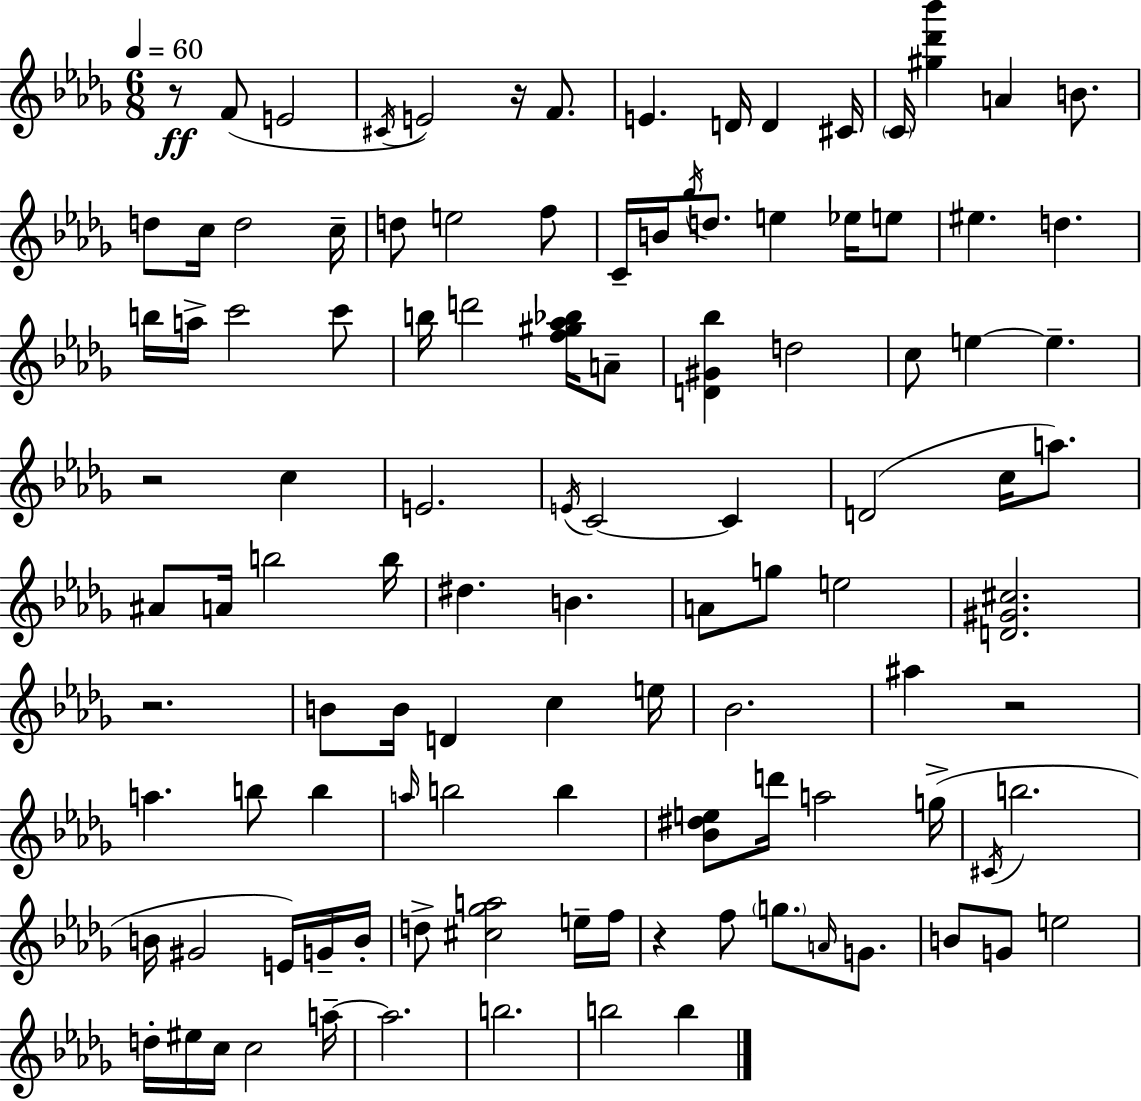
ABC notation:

X:1
T:
M:6/8
L:1/8
Q:1/4=60
K:Bbm
!ff!z (F =E4 | {/^C/2} =E4) z/2 F3/2 | =E3 =D/2 =D2 ^C/2 | C/2 [^gd'b']2 =A2 =B3/2 |
=d c/2 =d4 !tenuto!c/2 | =d =e4 f | !tenuto!C/2 =B/2 {/_b/2} =d3/2 =e2 _e/2 =e | ^e3 =d3 |
=b/2 !accent!=a/2 c'4 c' | =b/2 =d'4 [f^ga_b]/2 !tenuto!=A | [=D^Gb]2 =d4 | c =e2- !tenuto!=e3 |
z4 c2 | =E6 | {/=E/2} C4- C2 | (=D4 c/2 =a3/2) |
^A =A/2 =b4 =b/2 | ^d3 =B3 | =A =g =e4 | [=D^G^c]6 |
z6 | =B =B/2 =D2 c2 =e/2 | B6 | ^a2 z4 |
=a3 =b =b2 | {=a/2} =b4 =b2 | [B^d=e] =d'/2 =a4 (!accent!=g/2 | {/^C/2} =b6 |
=B/2 ^G4 =E/2) !tenuto!=G/2 .=B/2 | !accent!=d [^cg=a]4 !tenuto!=e/2 f/2 | z2 f =g3/2 {=A/2} =G3/2 | =B =G =e4 |
.=d/2 ^e/2 c/2 c4 !tenuto!=a/2- | =a6 | =b6 | =b4 =b2 |]